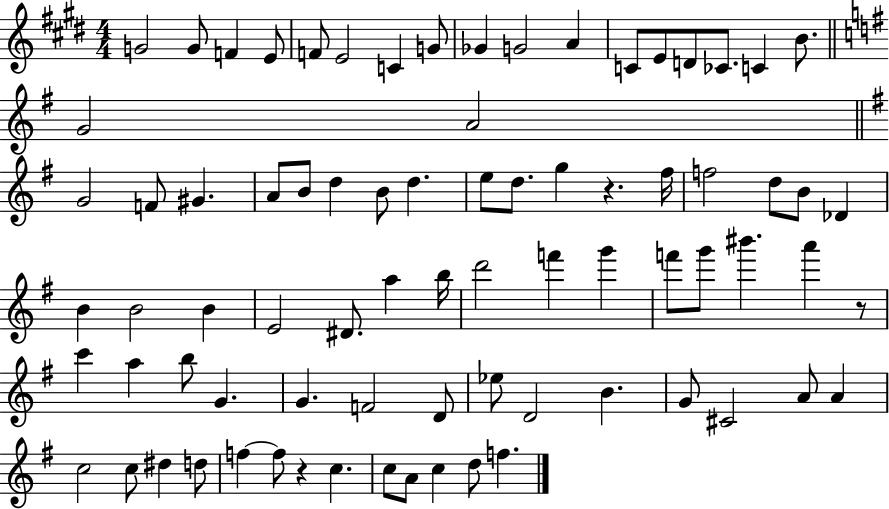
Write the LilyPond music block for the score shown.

{
  \clef treble
  \numericTimeSignature
  \time 4/4
  \key e \major
  g'2 g'8 f'4 e'8 | f'8 e'2 c'4 g'8 | ges'4 g'2 a'4 | c'8 e'8 d'8 ces'8. c'4 b'8. | \break \bar "||" \break \key g \major g'2 a'2 | \bar "||" \break \key e \minor g'2 f'8 gis'4. | a'8 b'8 d''4 b'8 d''4. | e''8 d''8. g''4 r4. fis''16 | f''2 d''8 b'8 des'4 | \break b'4 b'2 b'4 | e'2 dis'8. a''4 b''16 | d'''2 f'''4 g'''4 | f'''8 g'''8 bis'''4. a'''4 r8 | \break c'''4 a''4 b''8 g'4. | g'4. f'2 d'8 | ees''8 d'2 b'4. | g'8 cis'2 a'8 a'4 | \break c''2 c''8 dis''4 d''8 | f''4~ f''8 r4 c''4. | c''8 a'8 c''4 d''8 f''4. | \bar "|."
}